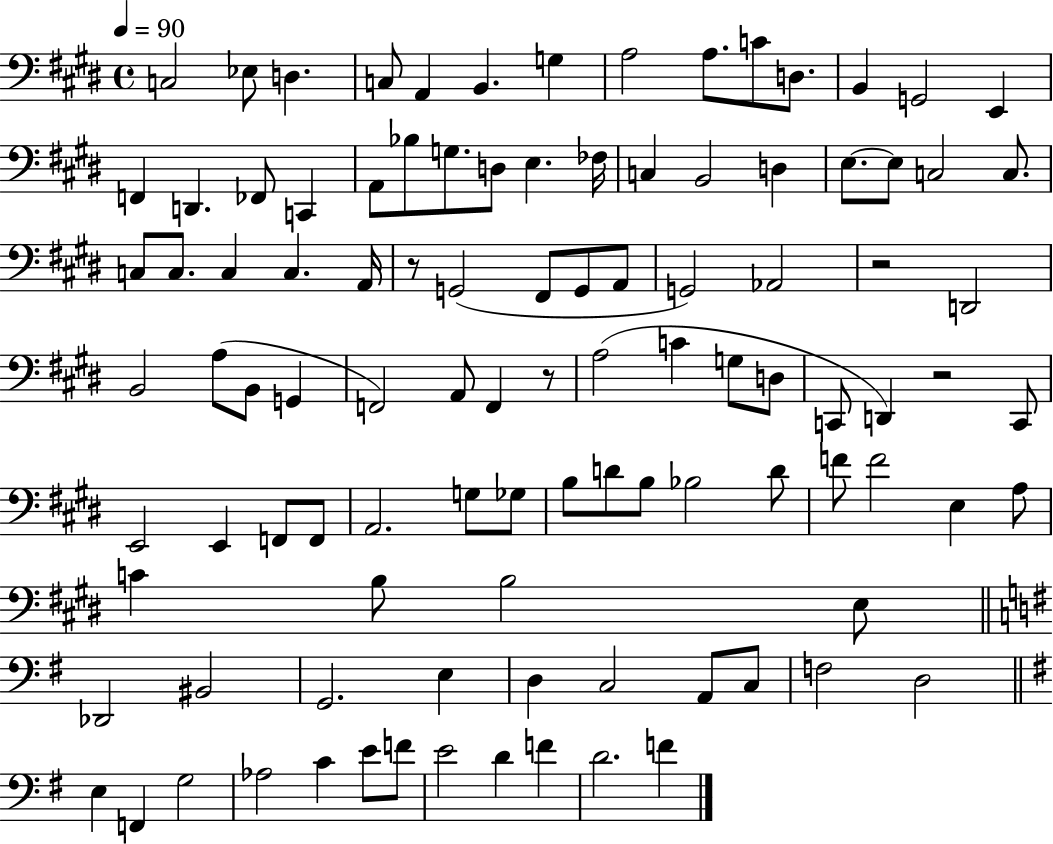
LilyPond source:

{
  \clef bass
  \time 4/4
  \defaultTimeSignature
  \key e \major
  \tempo 4 = 90
  c2 ees8 d4. | c8 a,4 b,4. g4 | a2 a8. c'8 d8. | b,4 g,2 e,4 | \break f,4 d,4. fes,8 c,4 | a,8 bes8 g8. d8 e4. fes16 | c4 b,2 d4 | e8.~ e8 c2 c8. | \break c8 c8. c4 c4. a,16 | r8 g,2( fis,8 g,8 a,8 | g,2) aes,2 | r2 d,2 | \break b,2 a8( b,8 g,4 | f,2) a,8 f,4 r8 | a2( c'4 g8 d8 | c,8 d,4) r2 c,8 | \break e,2 e,4 f,8 f,8 | a,2. g8 ges8 | b8 d'8 b8 bes2 d'8 | f'8 f'2 e4 a8 | \break c'4 b8 b2 e8 | \bar "||" \break \key g \major des,2 bis,2 | g,2. e4 | d4 c2 a,8 c8 | f2 d2 | \break \bar "||" \break \key g \major e4 f,4 g2 | aes2 c'4 e'8 f'8 | e'2 d'4 f'4 | d'2. f'4 | \break \bar "|."
}